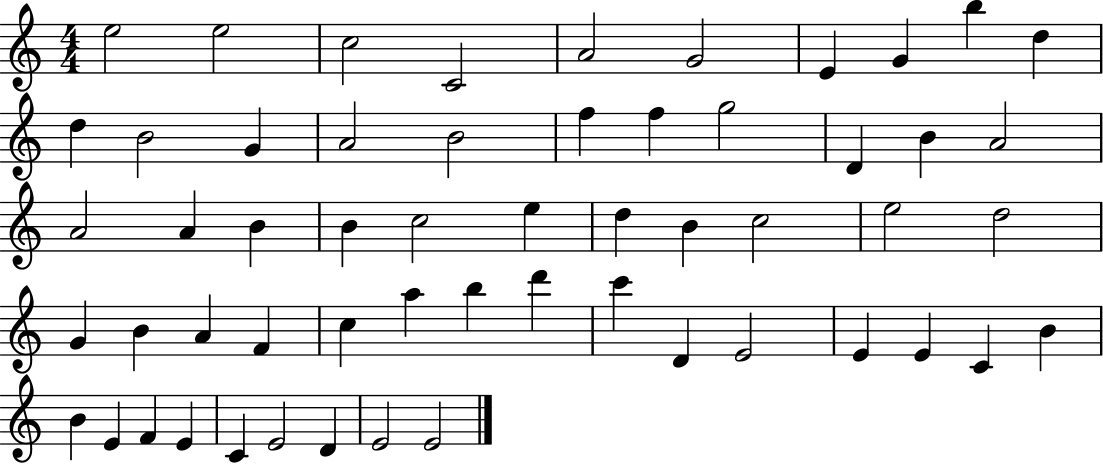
{
  \clef treble
  \numericTimeSignature
  \time 4/4
  \key c \major
  e''2 e''2 | c''2 c'2 | a'2 g'2 | e'4 g'4 b''4 d''4 | \break d''4 b'2 g'4 | a'2 b'2 | f''4 f''4 g''2 | d'4 b'4 a'2 | \break a'2 a'4 b'4 | b'4 c''2 e''4 | d''4 b'4 c''2 | e''2 d''2 | \break g'4 b'4 a'4 f'4 | c''4 a''4 b''4 d'''4 | c'''4 d'4 e'2 | e'4 e'4 c'4 b'4 | \break b'4 e'4 f'4 e'4 | c'4 e'2 d'4 | e'2 e'2 | \bar "|."
}